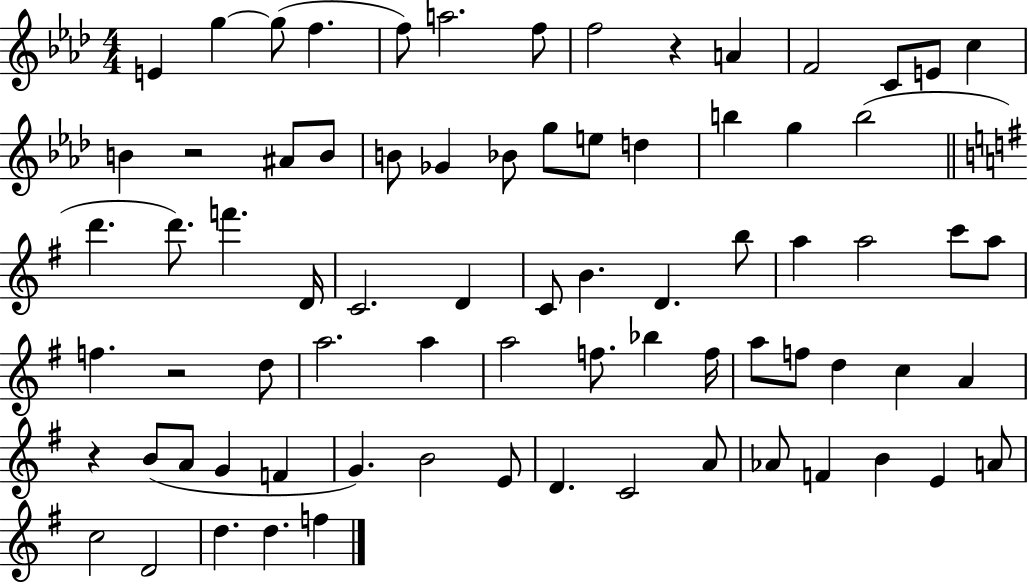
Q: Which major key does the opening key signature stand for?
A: Ab major